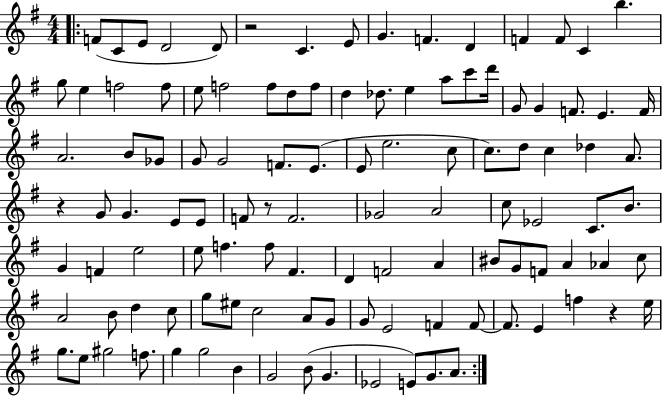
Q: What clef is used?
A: treble